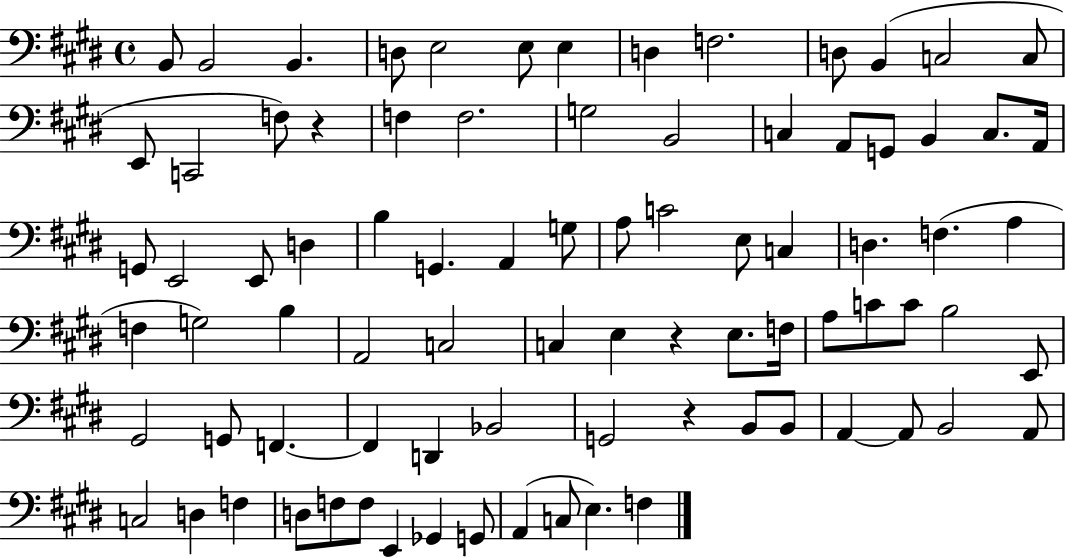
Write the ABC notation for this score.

X:1
T:
M:C
L:1/8
K:E clef=bass
B,, B,,4 B,,3 | =D, E,4 E, E,2 | =D,2 =F,6 | =D, (B,,2 =C,4 =C, |
E,, =C,,4 =F,) z2 | =F,2 =F,6 | =G,4 B,,4 | =C,2 A,, =G,, B,,2 =C,3/2 A,,/2 |
=G,, E,,4 E,, =D,2 | B,2 =G,,3 A,,2 =G, | A, =C4 E, =C,2 | =D,3 (=F,3 A,2 |
=F,2 =G,4) B,2 | A,,4 =C,4 | =C,2 E,2 z2 E,3/2 =F,/2 | A, =C =C B,4 E,, |
G,,4 =G,, =F,,3- | =F,,2 =D,,2 _B,,4 | =G,,4 z2 B,, B,, | A,,2- A,, B,,4 A,, |
=C,4 =D,2 =F,2 | =D, =F, =F, E,,2 _G,,2 =G,, | (A,,2 =C, E,3) =F,2 |]